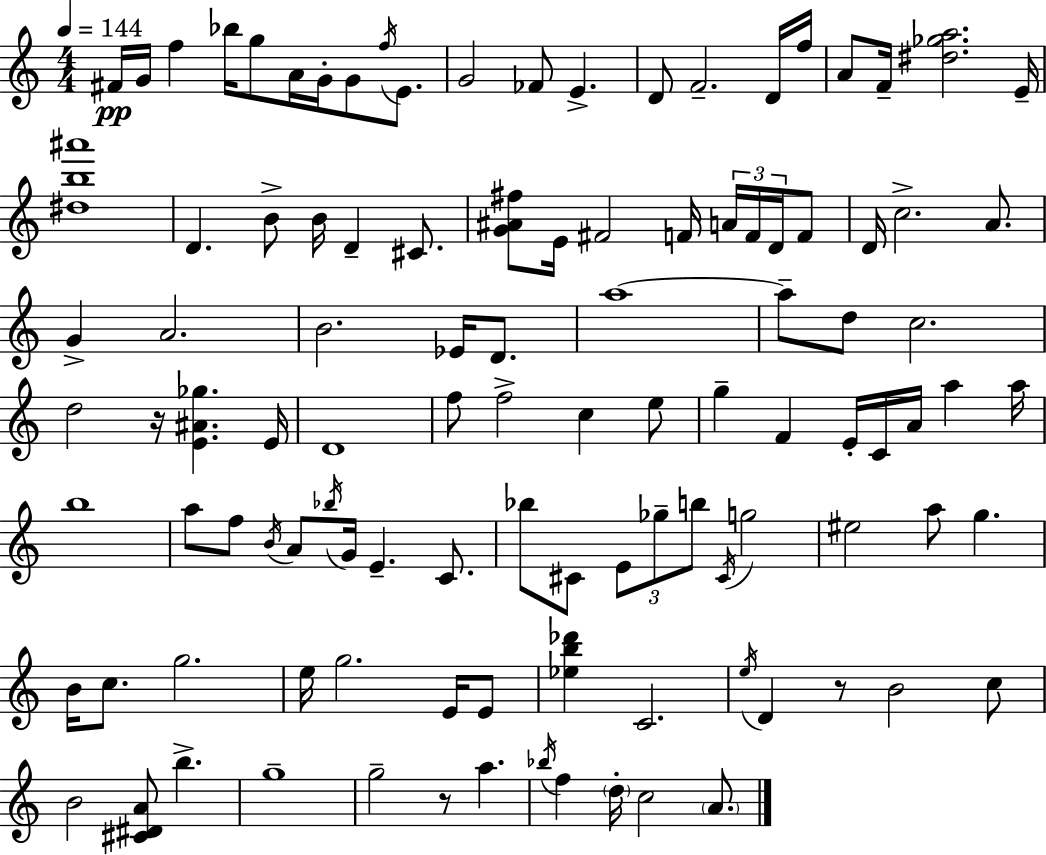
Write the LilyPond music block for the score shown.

{
  \clef treble
  \numericTimeSignature
  \time 4/4
  \key a \minor
  \tempo 4 = 144
  fis'16\pp g'16 f''4 bes''16 g''8 a'16 g'16-. g'8 \acciaccatura { f''16 } e'8. | g'2 fes'8 e'4.-> | d'8 f'2.-- d'16 f''16 | a'8 f'16-- <dis'' ges'' a''>2. e'16-- | \break <dis'' b'' ais'''>1 | d'4. b'8-> b'16 d'4-- cis'8. | <g' ais' fis''>8 e'16 fis'2 f'16 \tuplet 3/2 { a'16 f'16 d'16 } f'8 | d'16 c''2.-> a'8. | \break g'4-> a'2. | b'2. ees'16 d'8. | a''1~ | a''8-- d''8 c''2. | \break d''2 r16 <e' ais' ges''>4. e'16 | d'1 | f''8 f''2-> c''4 e''8 | g''4-- f'4 e'16-. c'16 a'16 a''4 a''16 | \break b''1 | a''8 f''8 \acciaccatura { b'16 } a'8 \acciaccatura { bes''16 } g'16 e'4.-- c'8. | bes''8 cis'8 \tuplet 3/2 { e'8 ges''8-- b''8 } \acciaccatura { cis'16 } g''2 | eis''2 a''8 g''4. | \break b'16 c''8. g''2. | e''16 g''2. e'16 e'8 | <ees'' b'' des'''>4 c'2. | \acciaccatura { e''16 } d'4 r8 b'2 c''8 | \break b'2 <cis' dis' a'>8 b''4.-> | g''1-- | g''2-- r8 a''4. | \acciaccatura { bes''16 } f''4 \parenthesize d''16-. c''2 \parenthesize a'8. | \break \bar "|."
}